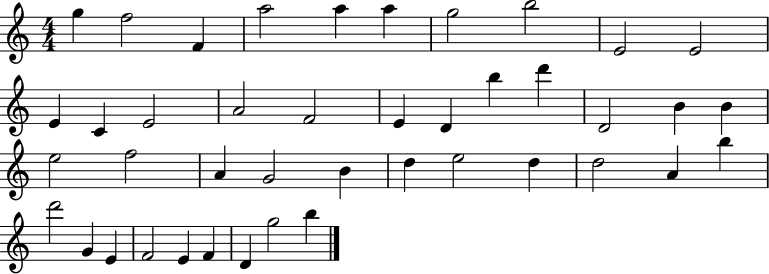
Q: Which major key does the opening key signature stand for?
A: C major